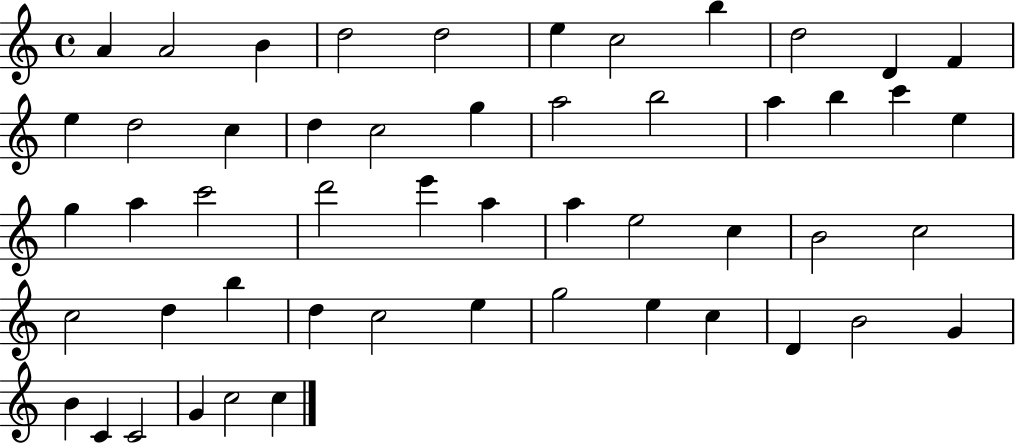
X:1
T:
M:C
L:1/8
K:C
A2 A4 B2 | d4 d4 | e2 c4 b2 | d4 D2 F2 |
e2 d4 c2 | d2 c4 g2 | a4 b4 | a2 b2 c'2 e2 |
g2 a2 c'4 | d'4 e'2 a2 | a2 e4 c2 | B4 c4 |
c4 d2 b2 | d2 c4 e2 | g4 e2 c2 | D2 B4 G2 |
B2 C2 C4 | G2 c4 c2 |]